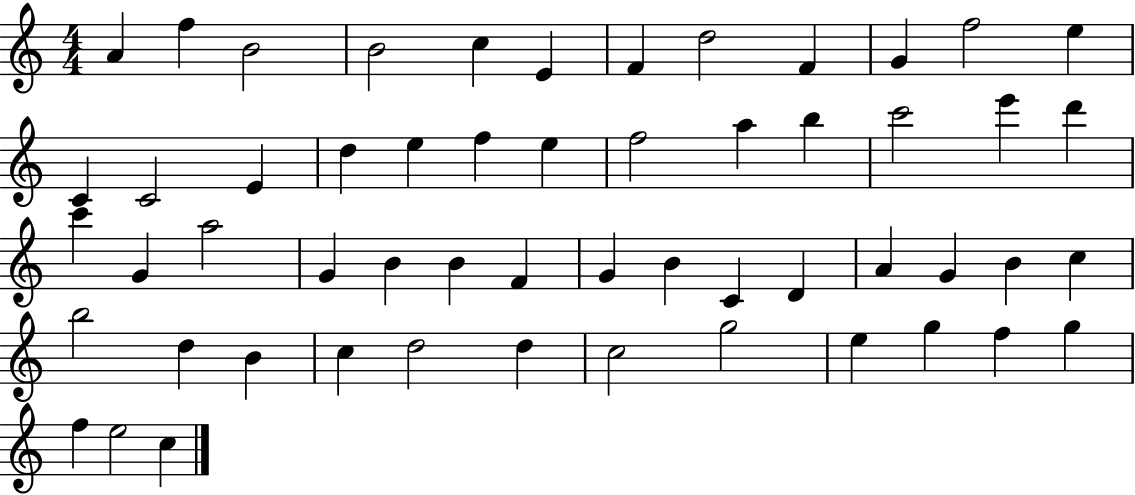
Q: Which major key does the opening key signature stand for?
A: C major